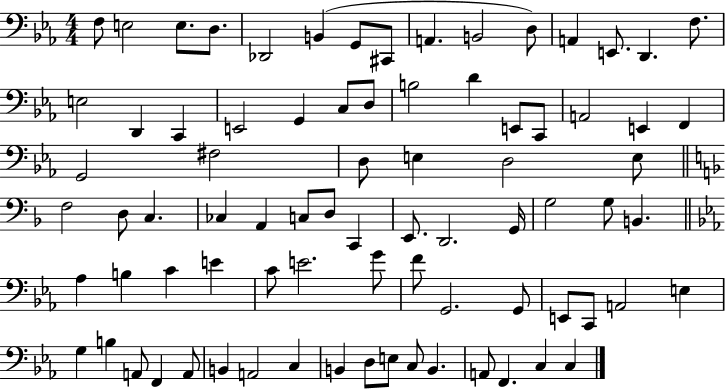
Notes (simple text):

F3/e E3/h E3/e. D3/e. Db2/h B2/q G2/e C#2/e A2/q. B2/h D3/e A2/q E2/e. D2/q. F3/e. E3/h D2/q C2/q E2/h G2/q C3/e D3/e B3/h D4/q E2/e C2/e A2/h E2/q F2/q G2/h F#3/h D3/e E3/q D3/h E3/e F3/h D3/e C3/q. Cb3/q A2/q C3/e D3/e C2/q E2/e. D2/h. G2/s G3/h G3/e B2/q. Ab3/q B3/q C4/q E4/q C4/e E4/h. G4/e F4/e G2/h. G2/e E2/e C2/e A2/h E3/q G3/q B3/q A2/e F2/q A2/e B2/q A2/h C3/q B2/q D3/e E3/e C3/e B2/q. A2/e F2/q. C3/q C3/q